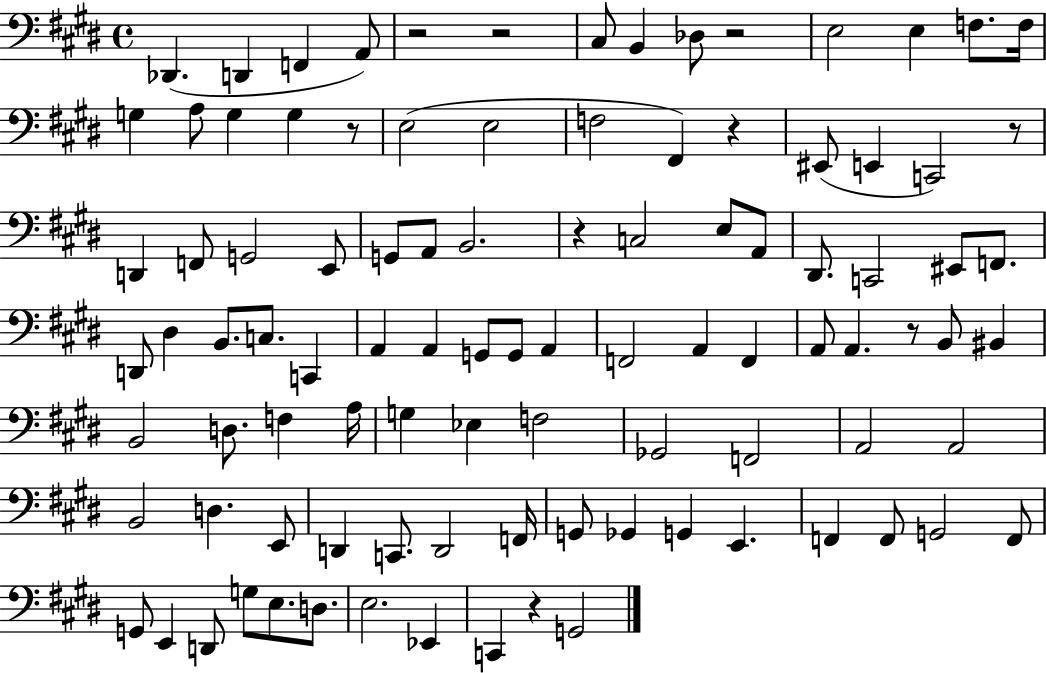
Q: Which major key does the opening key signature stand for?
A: E major